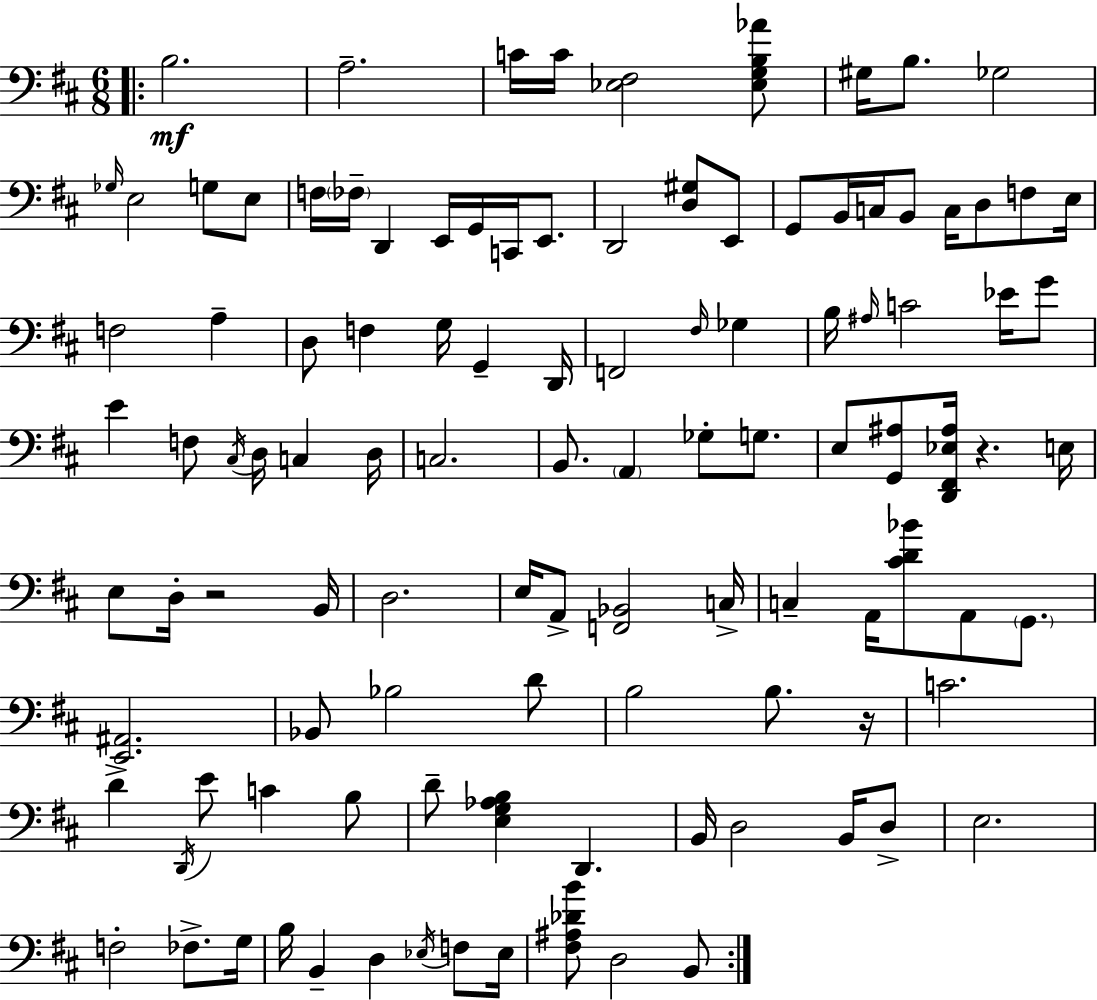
B3/h. A3/h. C4/s C4/s [Eb3,F#3]/h [Eb3,G3,B3,Ab4]/e G#3/s B3/e. Gb3/h {Gb3/s} E3/h G3/e E3/e F3/s Fb3/s D2/q E2/s G2/s C2/s E2/e. D2/h [D3,G#3]/e E2/e G2/e B2/s C3/s B2/e C3/s D3/e F3/e E3/s F3/h A3/q D3/e F3/q G3/s G2/q D2/s F2/h {F#3/s} Gb3/q B3/s {A#3/s} C4/h Eb4/s G4/e E4/q F3/e {C#3/s} D3/s C3/q D3/s C3/h. B2/e. A2/q Gb3/e G3/e. E3/e [G2,A#3]/e [D2,F#2,Eb3,A#3]/s R/q. E3/s E3/e D3/s R/h B2/s D3/h. E3/s A2/e [F2,Bb2]/h C3/s C3/q A2/s [C#4,D4,Bb4]/e A2/e G2/e. [E2,A#2]/h. Bb2/e Bb3/h D4/e B3/h B3/e. R/s C4/h. D4/q {D2/s} E4/e C4/q B3/e D4/e [E3,G3,Ab3,B3]/q D2/q. B2/s D3/h B2/s D3/e E3/h. F3/h Fb3/e. G3/s B3/s B2/q D3/q {Eb3/s} F3/e Eb3/s [F#3,A#3,Db4,B4]/e D3/h B2/e